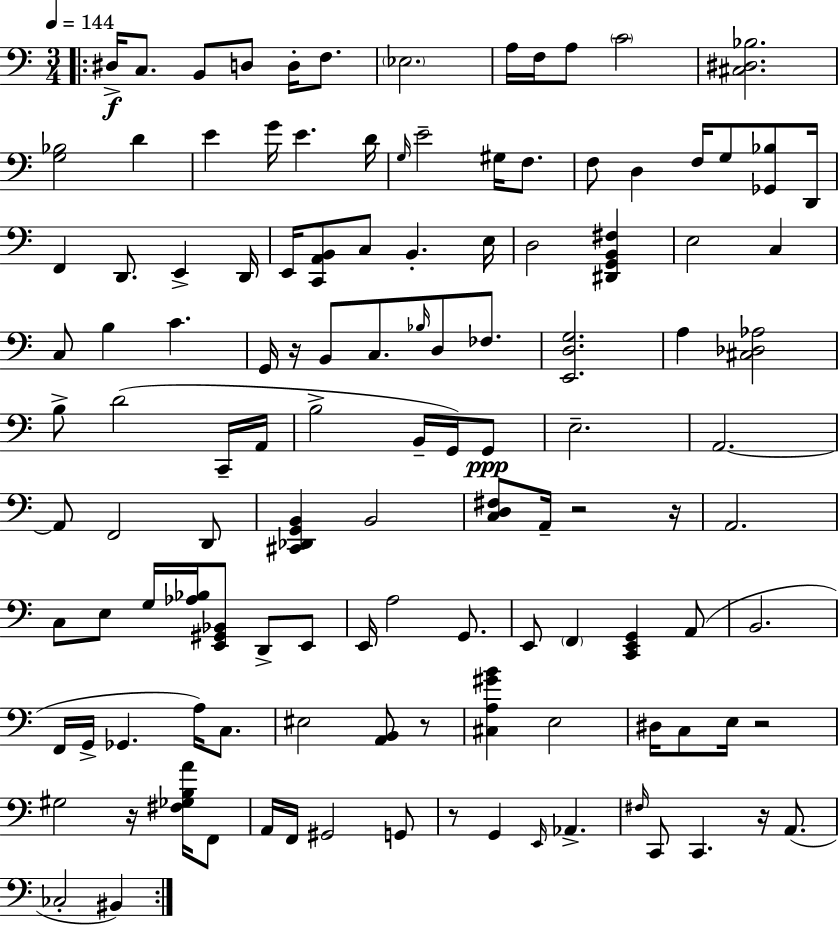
{
  \clef bass
  \numericTimeSignature
  \time 3/4
  \key c \major
  \tempo 4 = 144
  \repeat volta 2 { \bar ".|:" dis16->\f c8. b,8 d8 d16-. f8. | \parenthesize ees2. | a16 f16 a8 \parenthesize c'2 | <cis dis bes>2. | \break <g bes>2 d'4 | e'4 g'16 e'4. d'16 | \grace { g16 } e'2-- gis16 f8. | f8 d4 f16 g8 <ges, bes>8 d,16 | \break f,4 d,8. e,4-> d,16 | e,16 <c, a, b,>8 c8 b,4.-. e16 | d2 <dis, g, b, fis>4 | e2 c4 | \break c8 b4 c'4. | g,16 r16 b,8 c8. \grace { bes16 } d8 fes8. | <e, d g>2. | a4 <cis des aes>2 | \break b8-> d'2( c,16-- a,16 | b2-> b,16-- g,16) g,8\ppp | e2.-- | a,2.~ | \break a,8 f,2 d,8 | <cis, des, g, b,>4 b,2 | <c d fis>8 a,16-- r2 r16 | a,2. | \break c8 e8 g16 <aes bes>16 <e, gis, bes,>8 d,8-> e,8 | e,16 a2 g,8. | e,8 \parenthesize f,4 <c, e, g,>4 a,8( | b,2. | \break f,16 g,16-> ges,4. a16) c8. | eis2 <a, b,>8 r8 | <cis a gis' b'>4 e2 | dis16 c8 e16 r2 | \break gis2 r16 <fis ges b a'>16 f,8 | a,16 f,16 gis,2 g,8 | r8 g,4 \grace { e,16 } aes,4.-> | \grace { fis16 } c,8 c,4. r16 a,8.( | \break ces2-. bis,4) | }
}